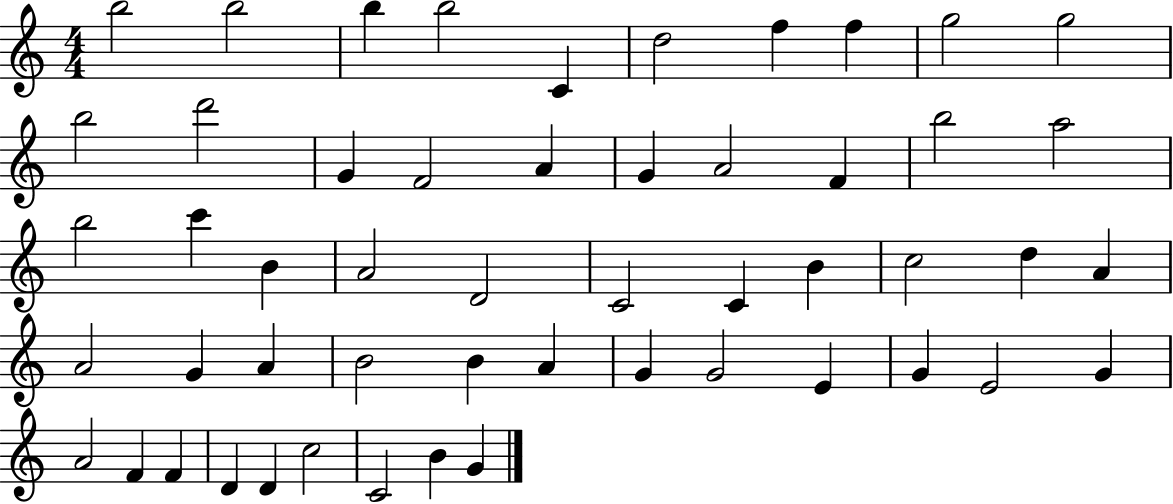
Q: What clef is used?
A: treble